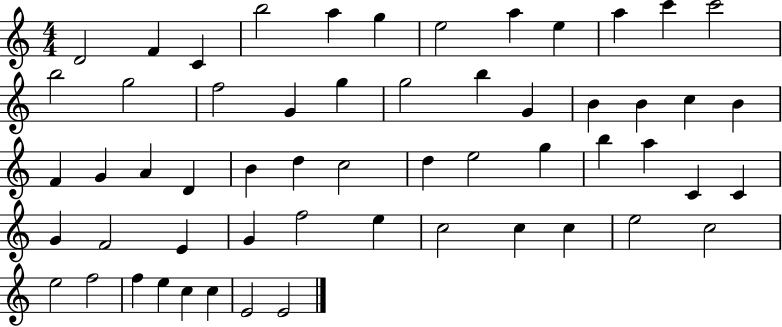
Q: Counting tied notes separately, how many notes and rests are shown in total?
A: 57